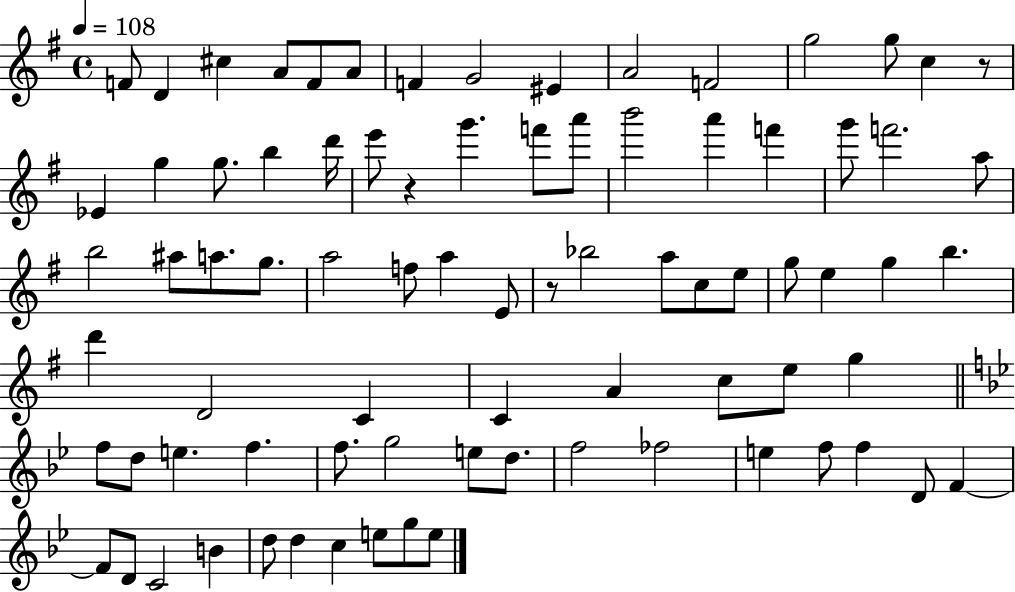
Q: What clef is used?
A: treble